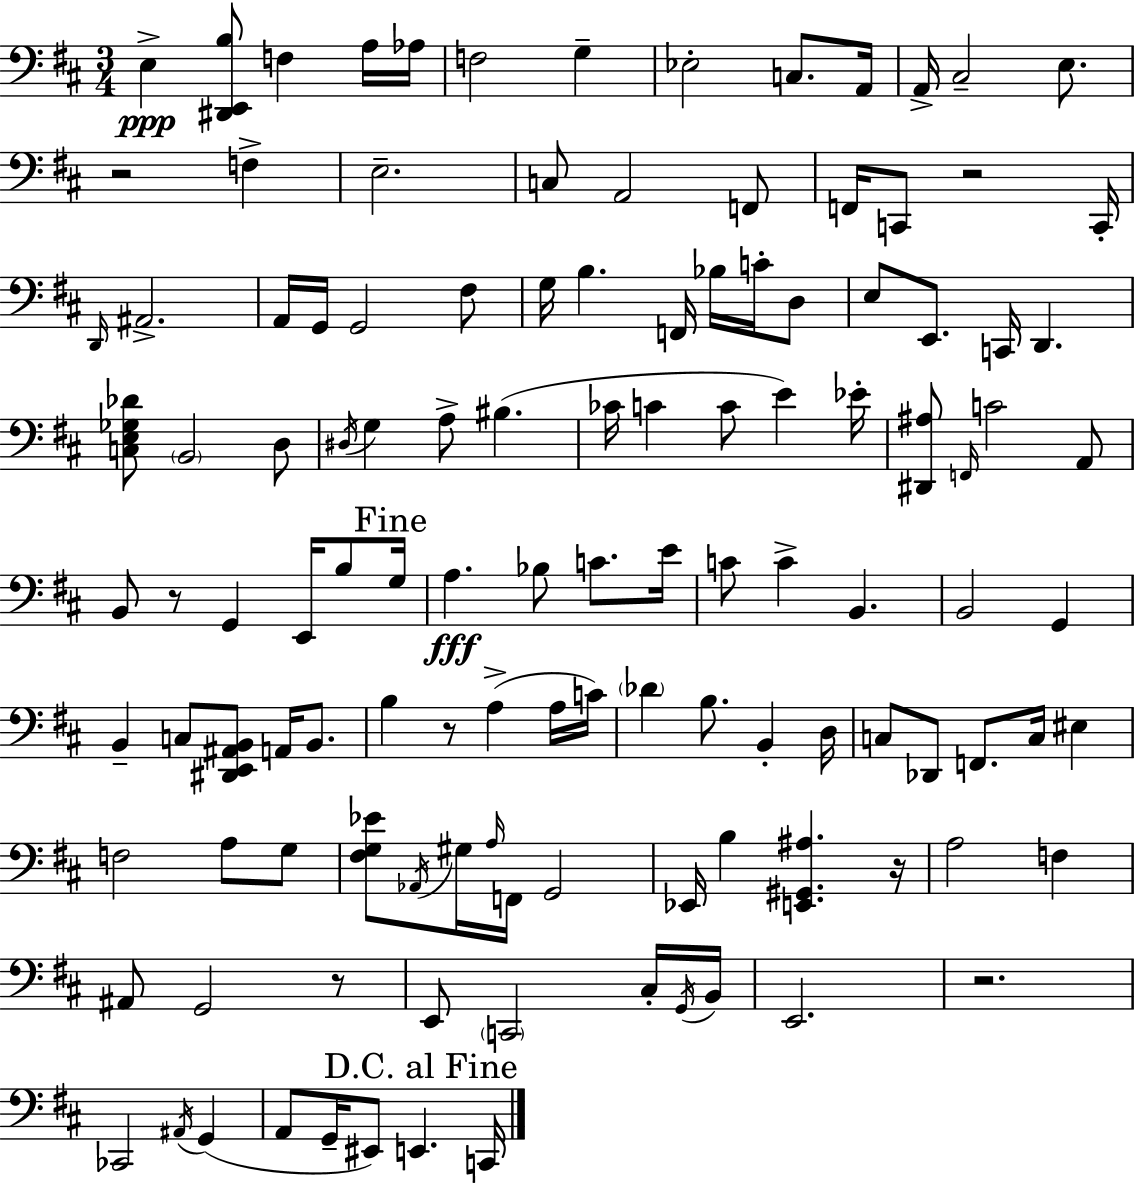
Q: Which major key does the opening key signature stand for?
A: D major